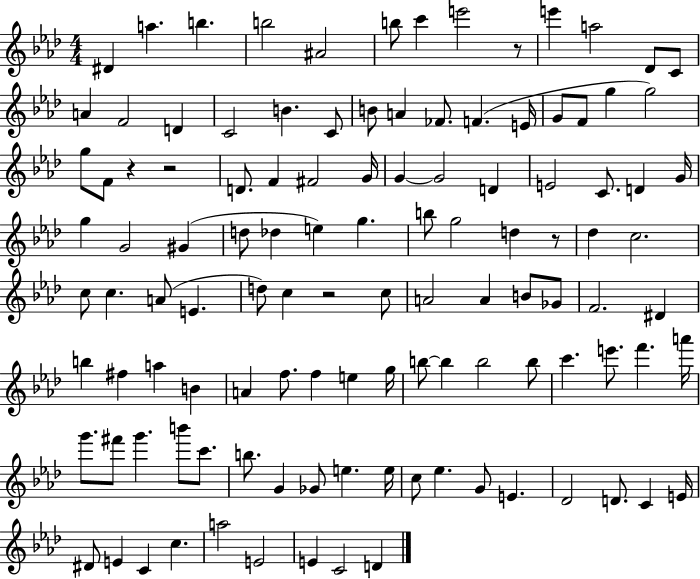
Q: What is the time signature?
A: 4/4